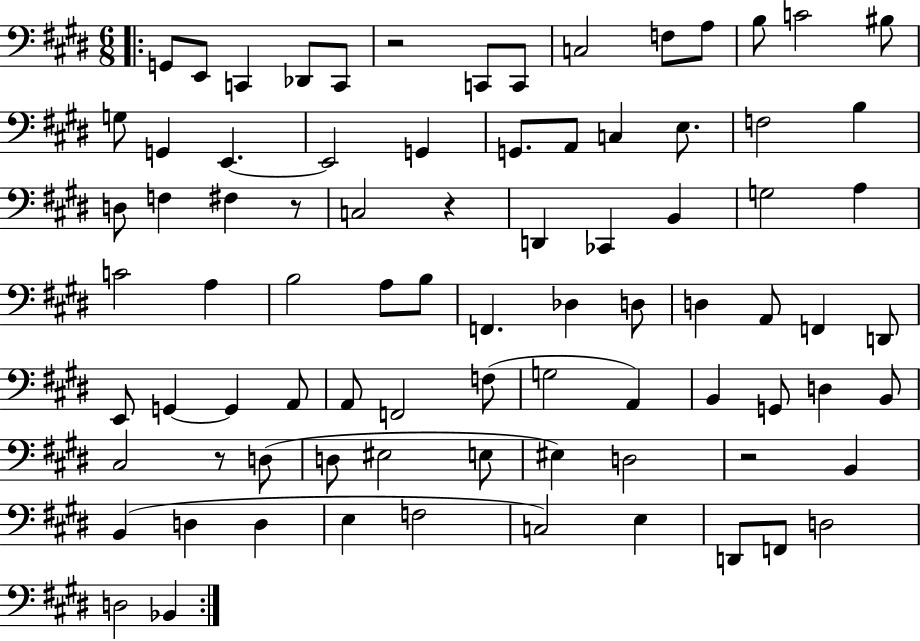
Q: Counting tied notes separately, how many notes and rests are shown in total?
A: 83